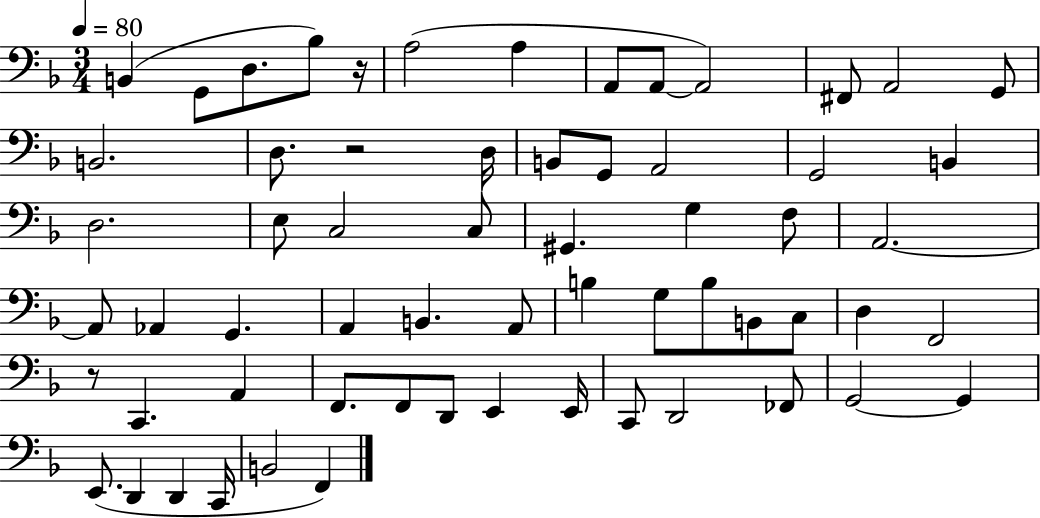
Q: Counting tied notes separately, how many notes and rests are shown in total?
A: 62